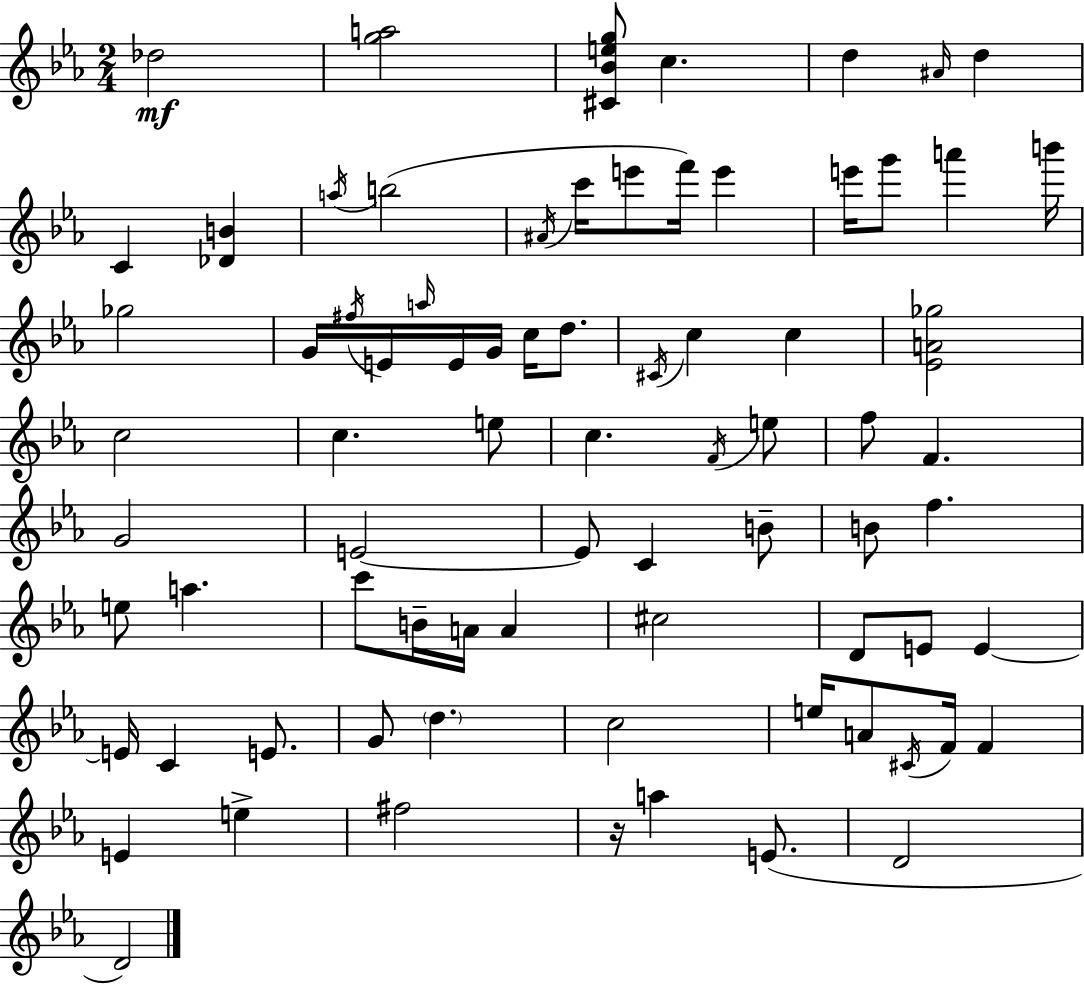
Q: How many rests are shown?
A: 1